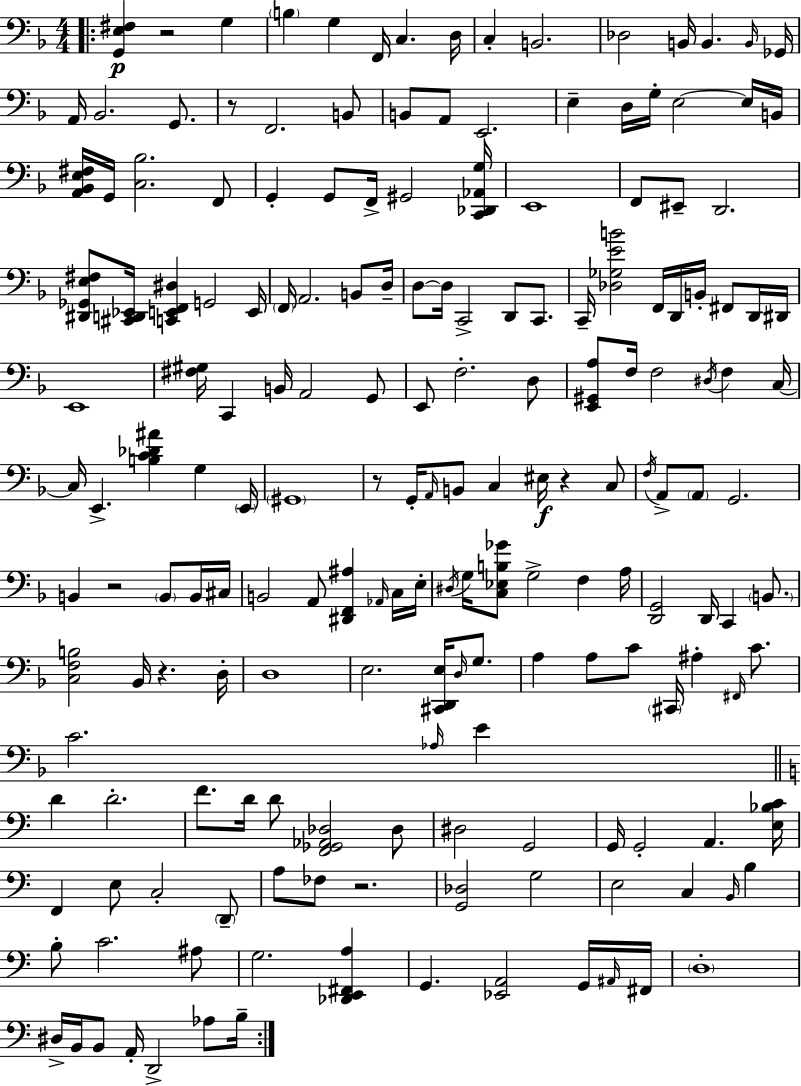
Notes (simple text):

[G2,E3,F#3]/q R/h G3/q B3/q G3/q F2/s C3/q. D3/s C3/q B2/h. Db3/h B2/s B2/q. {B2/s} Gb2/s A2/s Bb2/h. G2/e. R/e F2/h. B2/e B2/e A2/e E2/h. E3/q D3/s G3/s E3/h E3/s B2/s [A2,Bb2,E3,F#3]/s G2/s [C3,Bb3]/h. F2/e G2/q G2/e F2/s G#2/h [C2,Db2,Ab2,G3]/s E2/w F2/e E#2/e D2/h. [D#2,Gb2,E3,F#3]/e [C#2,D2,Eb2]/s [C2,E2,F2,D#3]/q G2/h E2/s F2/s A2/h. B2/e D3/s D3/e D3/s C2/h D2/e C2/e. C2/s [Db3,Gb3,E4,B4]/h F2/s D2/s B2/s F#2/e D2/s D#2/s E2/w [F#3,G#3]/s C2/q B2/s A2/h G2/e E2/e F3/h. D3/e [E2,G#2,A3]/e F3/s F3/h {D#3/s} F3/q C3/s C3/s E2/q. [B3,C4,Db4,A#4]/q G3/q E2/s G#2/w R/e G2/s {A2/s} B2/e C3/q E#3/s R/q C3/e {F3/s} A2/e A2/e G2/h. B2/q R/h B2/e B2/s C#3/s B2/h A2/e [D#2,F2,A#3]/q {Ab2/s} C3/s E3/s {D#3/s} G3/s [C3,Eb3,B3,Gb4]/e G3/h F3/q A3/s [D2,G2]/h D2/s C2/q B2/e. [C3,F3,B3]/h Bb2/s R/q. D3/s D3/w E3/h. [C#2,D2,E3]/s {D3/s} G3/e. A3/q A3/e C4/e C#2/s A#3/q {F#2/s} C4/e. C4/h. {Ab3/s} E4/q D4/q D4/h. F4/e. D4/s D4/e [F2,Gb2,Ab2,Db3]/h Db3/e D#3/h G2/h G2/s G2/h A2/q. [E3,Bb3,C4]/s F2/q E3/e C3/h D2/e A3/e Fb3/e R/h. [G2,Db3]/h G3/h E3/h C3/q {B2/s} B3/q B3/e C4/h. A#3/e G3/h. [Db2,E2,F#2,A3]/q G2/q. [Eb2,A2]/h G2/s {A#2/s} F#2/s D3/w D#3/s B2/s B2/e A2/s D2/h Ab3/e B3/s